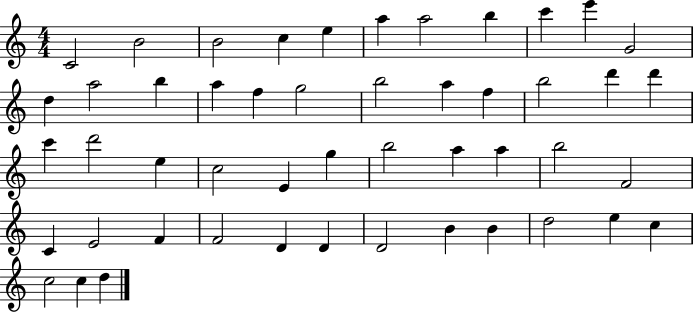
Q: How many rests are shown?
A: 0